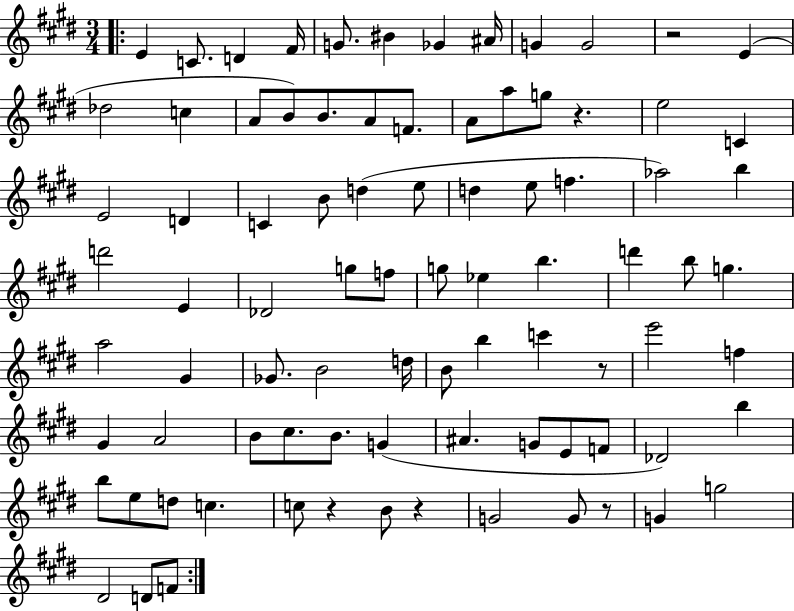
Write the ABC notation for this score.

X:1
T:
M:3/4
L:1/8
K:E
|: E2 =C3/2 =D2 F/2 | =G3/2 ^B2 _G2 ^A/2 | =G2 =G4 | z4 (E2 |
_d4 =c2 | A B) B3/2 A =F3/2 | A a =g z3 | e4 =C2 |
E4 =D2 | =C2 B (=d2 e | =d2 e =f3 | _a4) b2 |
=d'4 E2 | _D4 =g =f | =g _e2 b3 | =d'2 b =g3 |
a4 G2 | _G3/2 B4 =d/2 | B b2 =c'2 z | e'4 =f2 |
G2 A4 | B c3/2 B3/2 (=G2 | ^A3 =G E =F | _D4) b2 |
b e =d =c3 | =c z2 B z2 | =G4 =G z | =G2 =g4 |
D4 =D =F :|